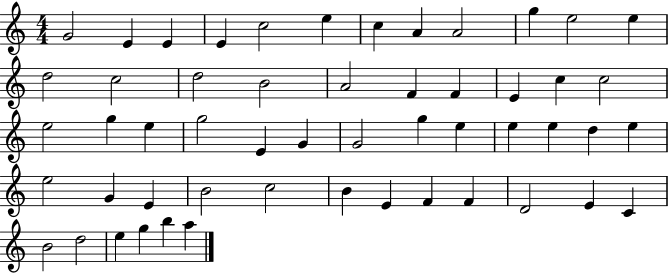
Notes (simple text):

G4/h E4/q E4/q E4/q C5/h E5/q C5/q A4/q A4/h G5/q E5/h E5/q D5/h C5/h D5/h B4/h A4/h F4/q F4/q E4/q C5/q C5/h E5/h G5/q E5/q G5/h E4/q G4/q G4/h G5/q E5/q E5/q E5/q D5/q E5/q E5/h G4/q E4/q B4/h C5/h B4/q E4/q F4/q F4/q D4/h E4/q C4/q B4/h D5/h E5/q G5/q B5/q A5/q